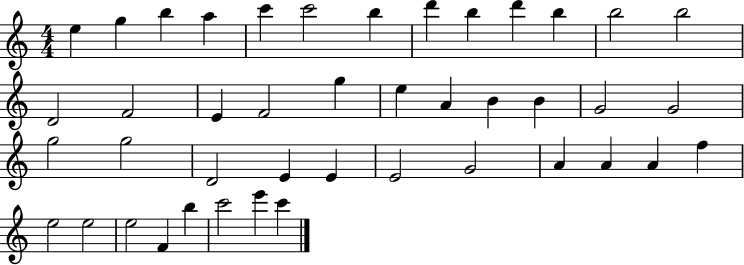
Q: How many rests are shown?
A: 0